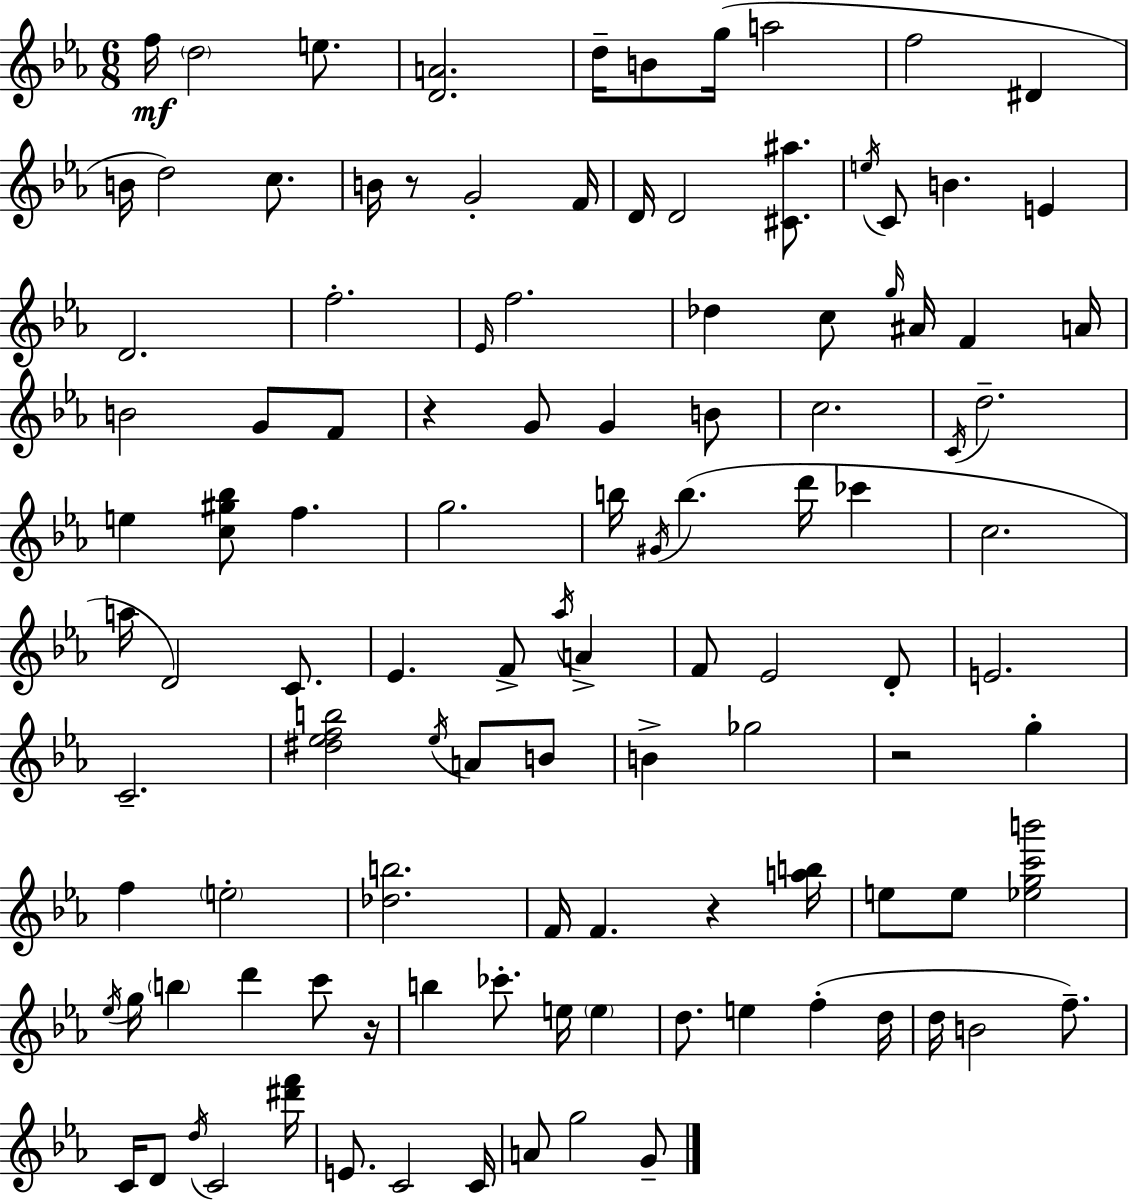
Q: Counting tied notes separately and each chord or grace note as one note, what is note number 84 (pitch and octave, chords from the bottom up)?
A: D6